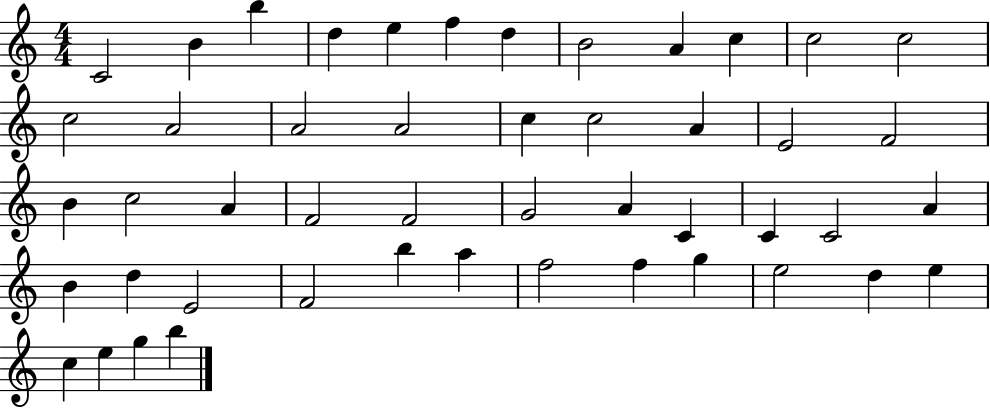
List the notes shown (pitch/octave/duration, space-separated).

C4/h B4/q B5/q D5/q E5/q F5/q D5/q B4/h A4/q C5/q C5/h C5/h C5/h A4/h A4/h A4/h C5/q C5/h A4/q E4/h F4/h B4/q C5/h A4/q F4/h F4/h G4/h A4/q C4/q C4/q C4/h A4/q B4/q D5/q E4/h F4/h B5/q A5/q F5/h F5/q G5/q E5/h D5/q E5/q C5/q E5/q G5/q B5/q